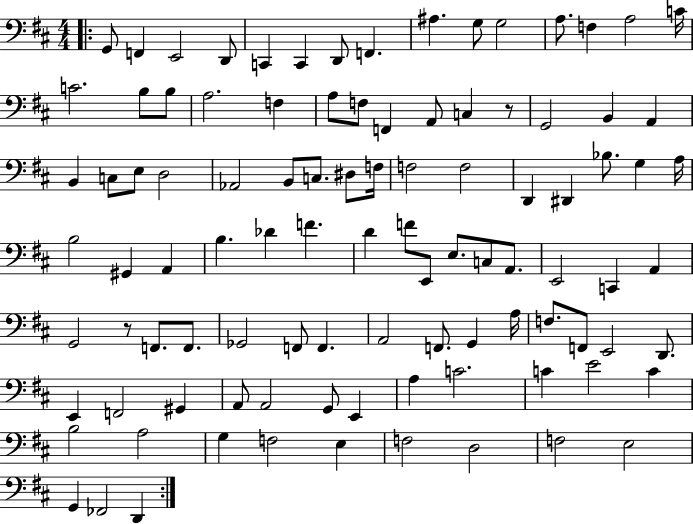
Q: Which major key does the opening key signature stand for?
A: D major